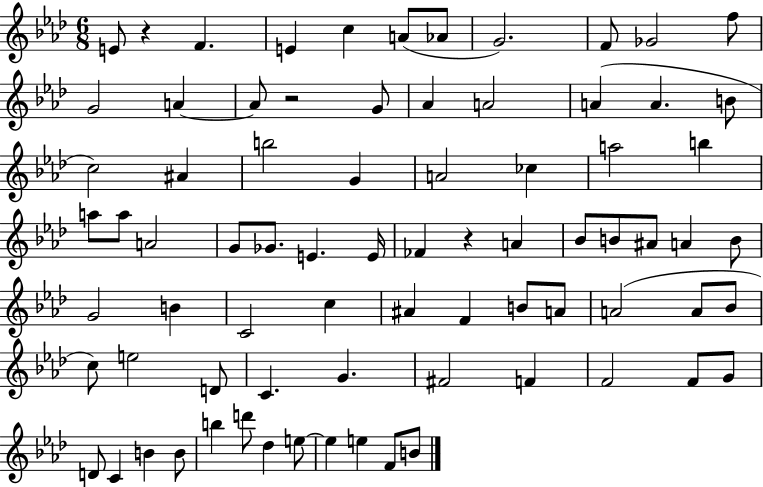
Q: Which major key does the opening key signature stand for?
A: Ab major